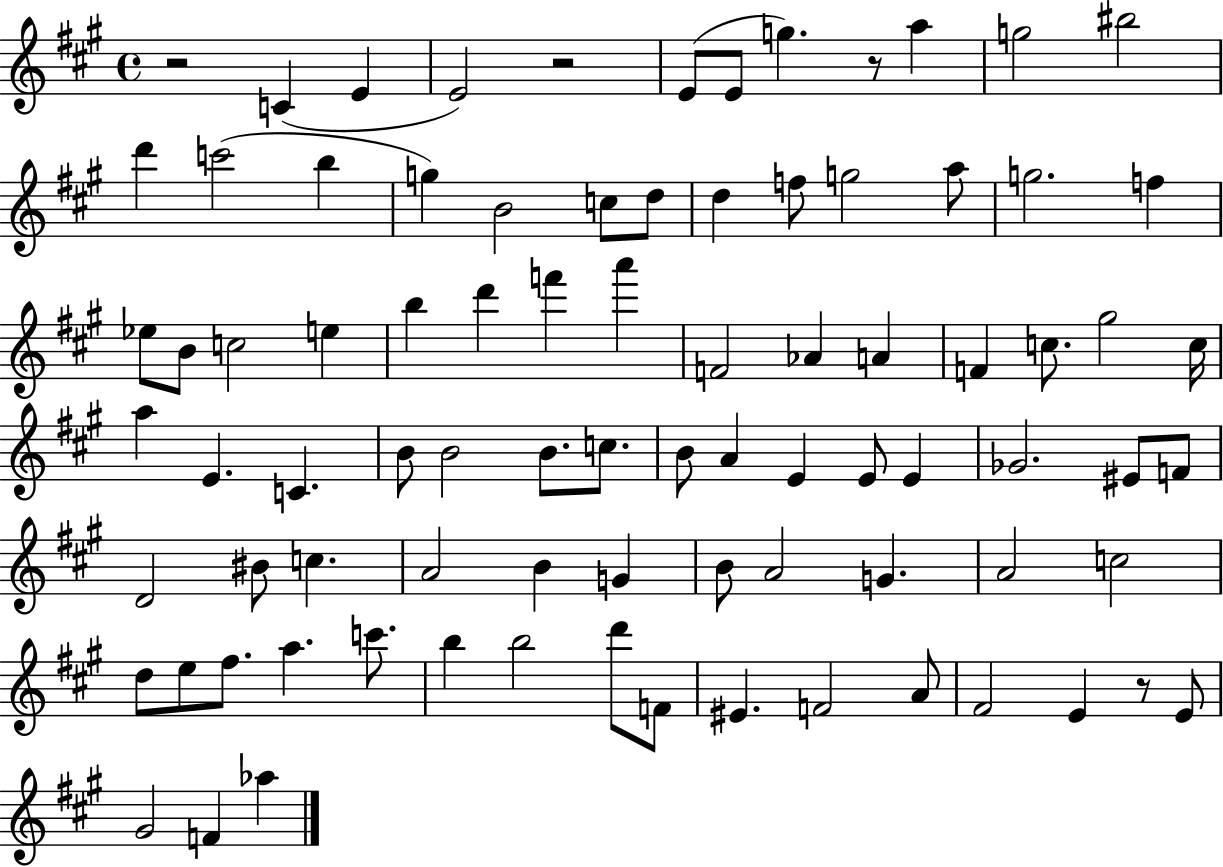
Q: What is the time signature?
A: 4/4